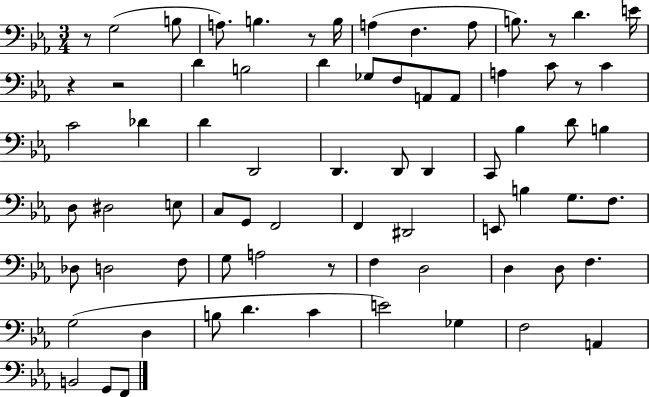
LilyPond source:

{
  \clef bass
  \numericTimeSignature
  \time 3/4
  \key ees \major
  r8 g2( b8 | a8.) b4. r8 b16 | a4( f4. a8 | b8.) r8 d'4. e'16 | \break r4 r2 | d'4 b2 | d'4 ges8 f8 a,8 a,8 | a4 c'8 r8 c'4 | \break c'2 des'4 | d'4 d,2 | d,4. d,8 d,4 | c,8 bes4 d'8 b4 | \break d8 dis2 e8 | c8 g,8 f,2 | f,4 dis,2 | e,8 b4 g8. f8. | \break des8 d2 f8 | g8 a2 r8 | f4 d2 | d4 d8 f4. | \break g2( d4 | b8 d'4. c'4 | e'2) ges4 | f2 a,4 | \break b,2 g,8 f,8 | \bar "|."
}